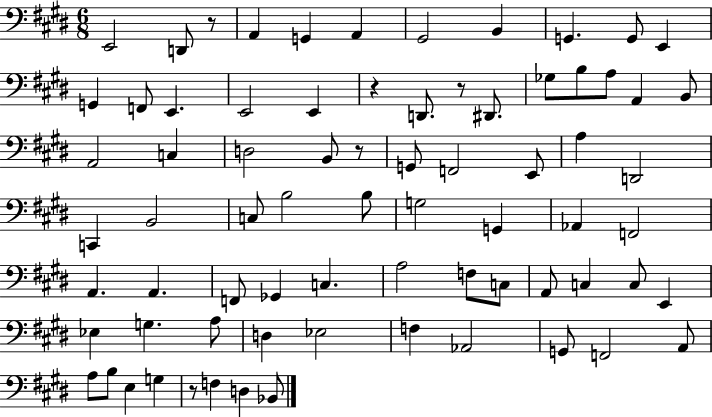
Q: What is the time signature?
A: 6/8